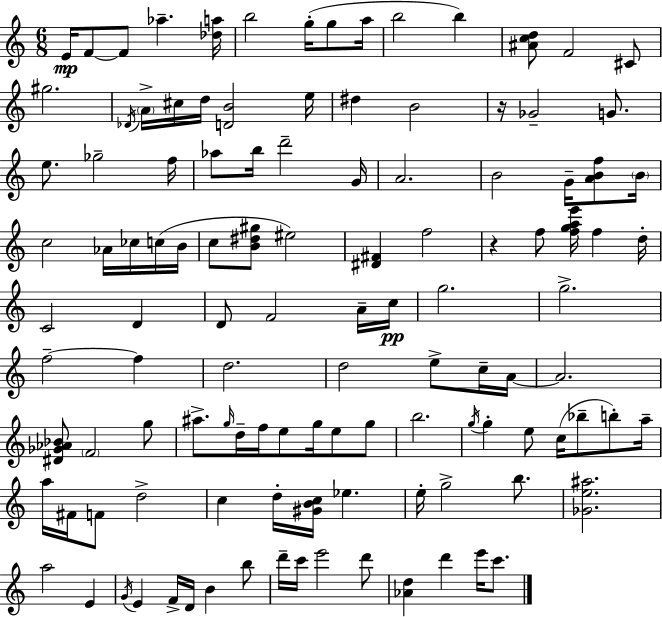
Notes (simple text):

E4/s F4/e F4/e Ab5/q. [Db5,A5]/s B5/h G5/s G5/e A5/s B5/h B5/q [A#4,C5,D5]/e F4/h C#4/e G#5/h. {Db4/s} A4/s C#5/s D5/s [D4,B4]/h E5/s D#5/q B4/h R/s Gb4/h G4/e. E5/e. Gb5/h F5/s Ab5/e B5/s D6/h G4/s A4/h. B4/h G4/s [A4,B4,F5]/e B4/s C5/h Ab4/s Cb5/s C5/s B4/s C5/e [B4,D#5,G#5]/e E#5/h [D#4,F#4]/q F5/h R/q F5/e [F5,G5,A5,E6]/s F5/q D5/s C4/h D4/q D4/e F4/h A4/s C5/s G5/h. G5/h. F5/h F5/q D5/h. D5/h E5/e C5/s A4/s A4/h. [D#4,Gb4,Ab4,Bb4]/e F4/h G5/e A#5/e. {G5/s} D5/s F5/s E5/e G5/s E5/e G5/e B5/h. {G5/s} G5/q E5/e C5/s Bb5/e B5/e A5/s A5/s F#4/s F4/e D5/h C5/q D5/s [G#4,B4,C5]/s Eb5/q. E5/s G5/h B5/e. [Gb4,E5,A#5]/h. A5/h E4/q {G4/s} E4/q F4/s D4/s B4/q B5/e D6/s C6/s E6/h D6/e [Ab4,D5]/q D6/q E6/s C6/e.